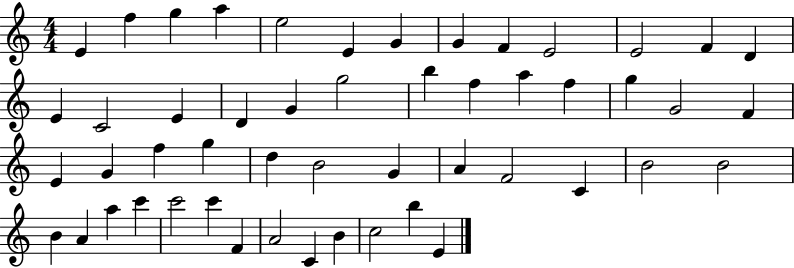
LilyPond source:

{
  \clef treble
  \numericTimeSignature
  \time 4/4
  \key c \major
  e'4 f''4 g''4 a''4 | e''2 e'4 g'4 | g'4 f'4 e'2 | e'2 f'4 d'4 | \break e'4 c'2 e'4 | d'4 g'4 g''2 | b''4 f''4 a''4 f''4 | g''4 g'2 f'4 | \break e'4 g'4 f''4 g''4 | d''4 b'2 g'4 | a'4 f'2 c'4 | b'2 b'2 | \break b'4 a'4 a''4 c'''4 | c'''2 c'''4 f'4 | a'2 c'4 b'4 | c''2 b''4 e'4 | \break \bar "|."
}